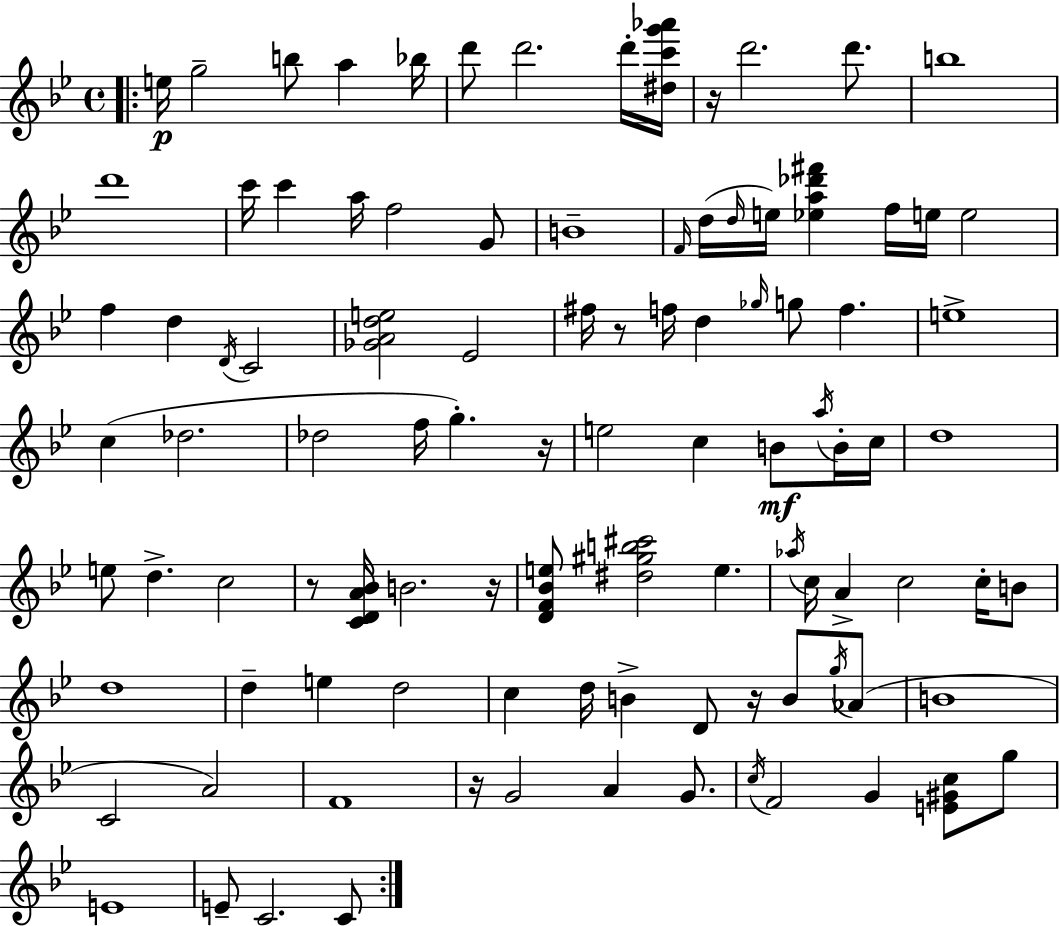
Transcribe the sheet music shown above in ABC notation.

X:1
T:
M:C
L:1/8
K:Gm
|: !p!=e/2 !tenuto!g4 =b a2 _b/2 | d' d'6 .d'/2 [^dc'g'_a']/2 | z/2 d'6 d'3/2 | =b8 |
d'8 | c'/2 c'2 a/2 f4 G | !tenuto!=B8 | {F/2} (d/2 {d/2} =e/2) [_ea_d'^f']2 =f/2 =e/2 =e4 |
f2 d2 {/D/2} C4 | [_GAd=e]4 _E4 | ^f/2 z =f/2 d2 {_g/2} =g =f3 | !accent!=e8 |
(c2 _d6 | _d4 f/2 .g3) z/2 | =e4 c2 !mf!=B {/a/2} .=B/2 c/2 | d8 |
=e !accent!d3 c4 | z [CDAB]/2 =B6 z/2 | [DFB=e] [^d^g=b^c']4 =e3 | {/_a/2} c/2 !accent!=A2 c4 .c/2 =B |
d8 | !tenuto!d2 =e2 d4 | c2 d/2 !accent!=B2 D z/2 =B {/g/2} (_A | =B8 |
C4 A4) | F8 | z/2 G4 A2 G3/2 | {/c/2} F4 G2 [=E^Gc] =g |
=E8 | !tenuto!=E C6 C :|